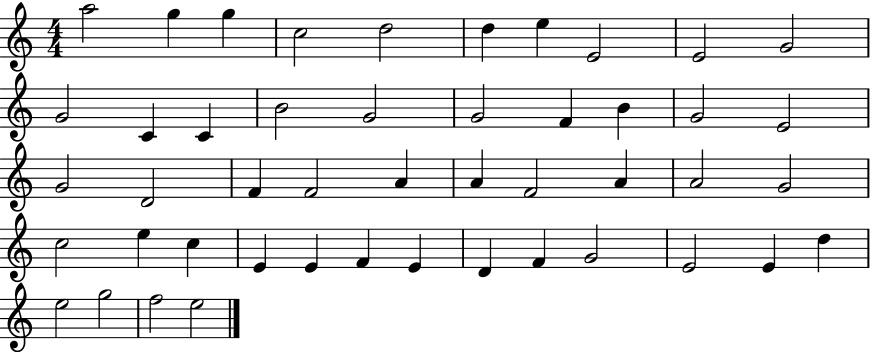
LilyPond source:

{
  \clef treble
  \numericTimeSignature
  \time 4/4
  \key c \major
  a''2 g''4 g''4 | c''2 d''2 | d''4 e''4 e'2 | e'2 g'2 | \break g'2 c'4 c'4 | b'2 g'2 | g'2 f'4 b'4 | g'2 e'2 | \break g'2 d'2 | f'4 f'2 a'4 | a'4 f'2 a'4 | a'2 g'2 | \break c''2 e''4 c''4 | e'4 e'4 f'4 e'4 | d'4 f'4 g'2 | e'2 e'4 d''4 | \break e''2 g''2 | f''2 e''2 | \bar "|."
}